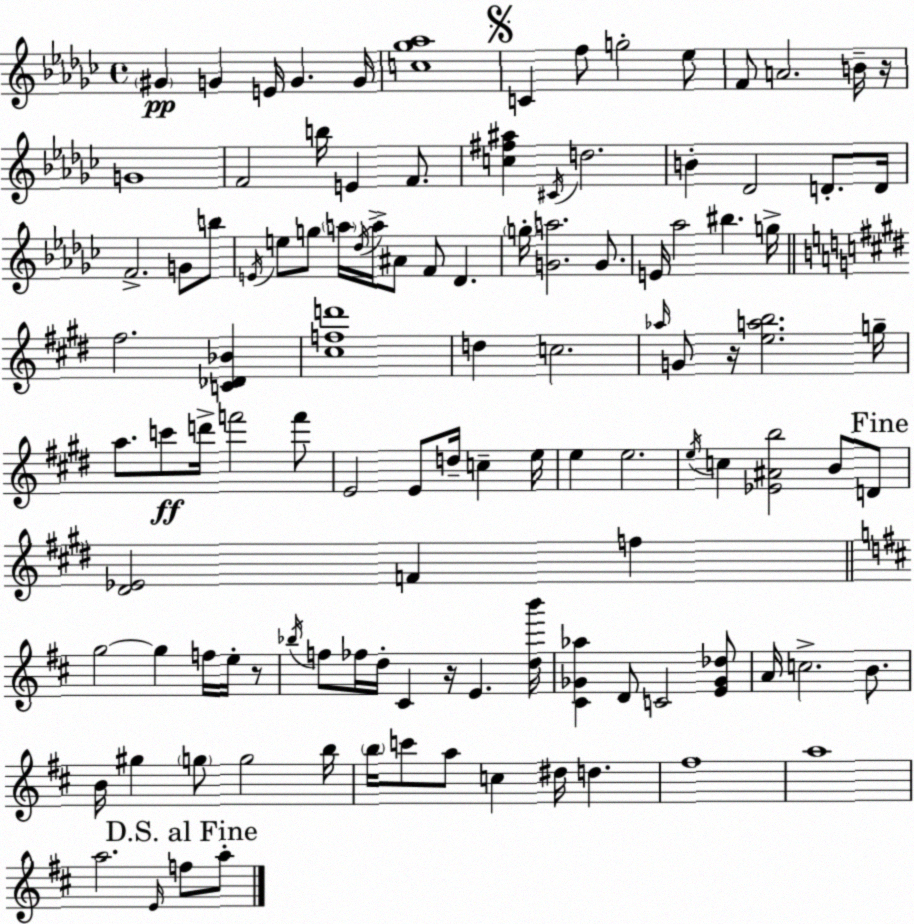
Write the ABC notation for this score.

X:1
T:
M:C
L:1/8
K:Ebm
!pp!^G2 =G2 =E/2 =G3 =G/2 | [=cga]8 !segno!| =C2 f .=g4 e | F =A6 !tenuto!=B/2 z/2 |
=G8 | F4 =b/2 =E2 F3/2 | [=c^f^a]2 {/^C/2} =d6 | .=B2 D4 .=D3/2 =D/2 |
!accent!F6 =G =b | {/=E/2} =e =g =a/2 {/d/2} !accent!=a/2 ^A F D3 | .=g/2 [=G=a]6 =G3/2 | =E/2 a4 ^b3 !accent!=g/2 ||
K:E
f6 [=C_D_B]2 | [c=f=d']8 | =d2 =c6 | {_a/2} =G z/2 [e=ab]6 !tenuto!=g/2 |
a3/2 !ff!=c' !accent!=d'/2 =f'4 =f' | E4 E !tenuto!=d/2 !tenuto!=c2 e/2 | e2 e6 | {/e/2} =c2 [_E^Ab]4 B =D "^Fine"|
[D_E]4 =F2 =f2 ||
K:D
g4- g2 =f/2 .e/2 z | {/_b/2} =f _f/2 .d/2 C2 z/2 E3 [d=b']/2 | [C_G_a]2 D =C4 [E_G_d] | A/2 !accent!=c6 B3/2 |
B/2 ^g2 =g =g4 b/2 | b/2 =c' a =c2 ^d/2 =d3 | f8 | a8 |
a6 {E/2} =f .a "^D.S. al Fine"|]